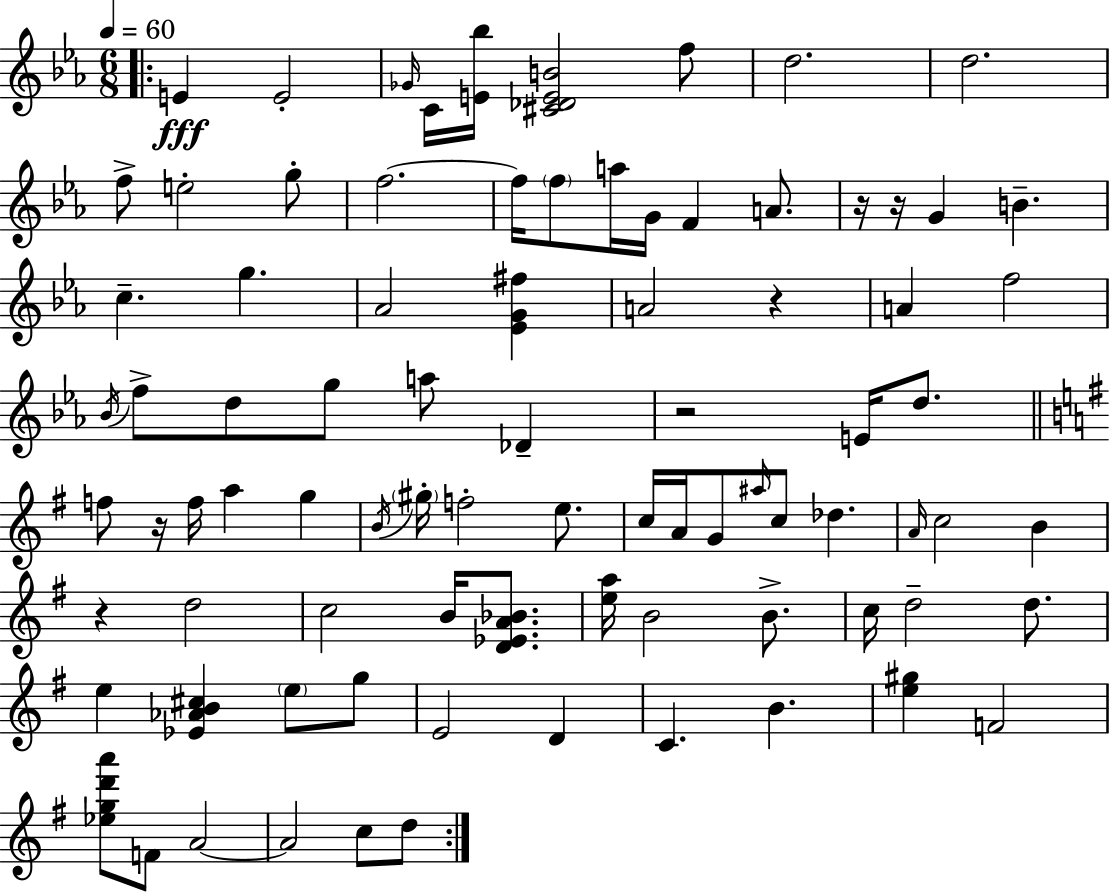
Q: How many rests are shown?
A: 6